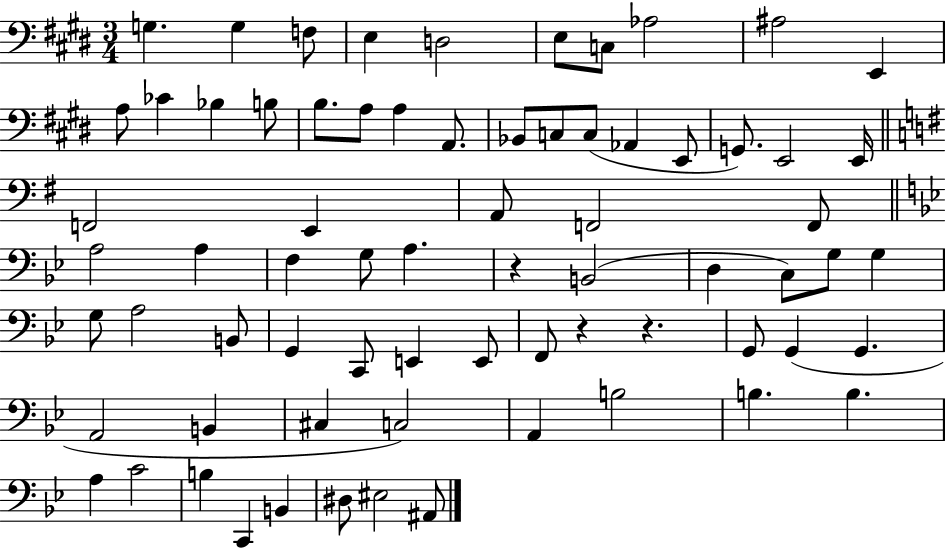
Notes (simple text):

G3/q. G3/q F3/e E3/q D3/h E3/e C3/e Ab3/h A#3/h E2/q A3/e Cb4/q Bb3/q B3/e B3/e. A3/e A3/q A2/e. Bb2/e C3/e C3/e Ab2/q E2/e G2/e. E2/h E2/s F2/h E2/q A2/e F2/h F2/e A3/h A3/q F3/q G3/e A3/q. R/q B2/h D3/q C3/e G3/e G3/q G3/e A3/h B2/e G2/q C2/e E2/q E2/e F2/e R/q R/q. G2/e G2/q G2/q. A2/h B2/q C#3/q C3/h A2/q B3/h B3/q. B3/q. A3/q C4/h B3/q C2/q B2/q D#3/e E#3/h A#2/e